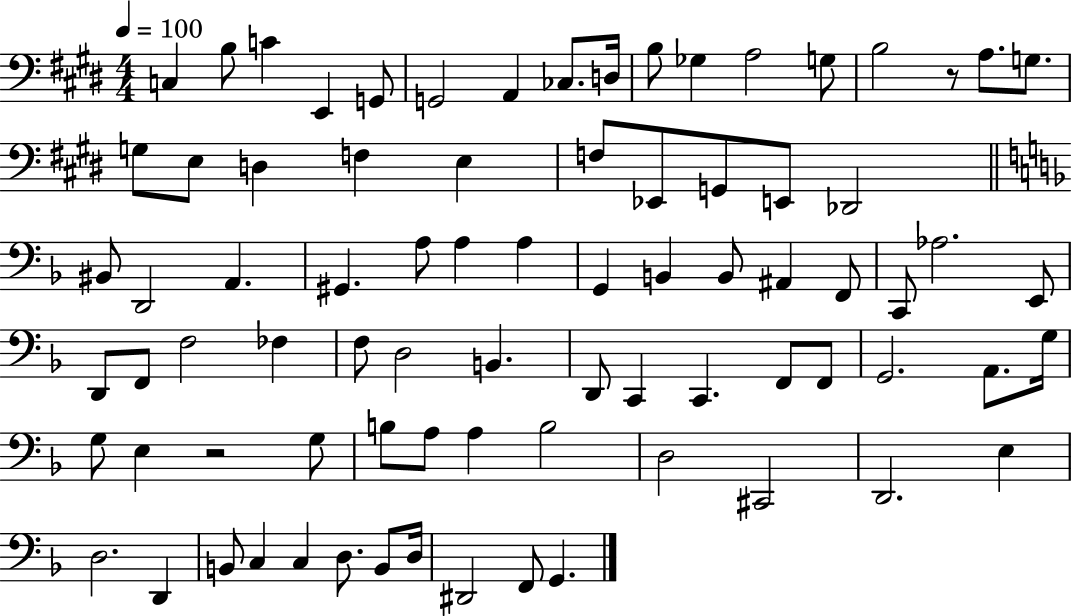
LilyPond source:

{
  \clef bass
  \numericTimeSignature
  \time 4/4
  \key e \major
  \tempo 4 = 100
  c4 b8 c'4 e,4 g,8 | g,2 a,4 ces8. d16 | b8 ges4 a2 g8 | b2 r8 a8. g8. | \break g8 e8 d4 f4 e4 | f8 ees,8 g,8 e,8 des,2 | \bar "||" \break \key f \major bis,8 d,2 a,4. | gis,4. a8 a4 a4 | g,4 b,4 b,8 ais,4 f,8 | c,8 aes2. e,8 | \break d,8 f,8 f2 fes4 | f8 d2 b,4. | d,8 c,4 c,4. f,8 f,8 | g,2. a,8. g16 | \break g8 e4 r2 g8 | b8 a8 a4 b2 | d2 cis,2 | d,2. e4 | \break d2. d,4 | b,8 c4 c4 d8. b,8 d16 | dis,2 f,8 g,4. | \bar "|."
}